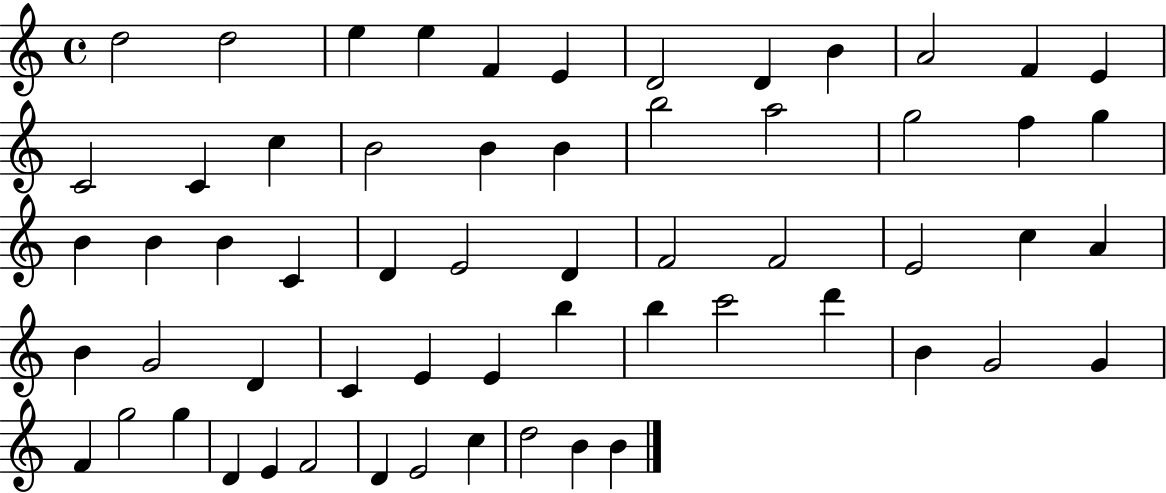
{
  \clef treble
  \time 4/4
  \defaultTimeSignature
  \key c \major
  d''2 d''2 | e''4 e''4 f'4 e'4 | d'2 d'4 b'4 | a'2 f'4 e'4 | \break c'2 c'4 c''4 | b'2 b'4 b'4 | b''2 a''2 | g''2 f''4 g''4 | \break b'4 b'4 b'4 c'4 | d'4 e'2 d'4 | f'2 f'2 | e'2 c''4 a'4 | \break b'4 g'2 d'4 | c'4 e'4 e'4 b''4 | b''4 c'''2 d'''4 | b'4 g'2 g'4 | \break f'4 g''2 g''4 | d'4 e'4 f'2 | d'4 e'2 c''4 | d''2 b'4 b'4 | \break \bar "|."
}